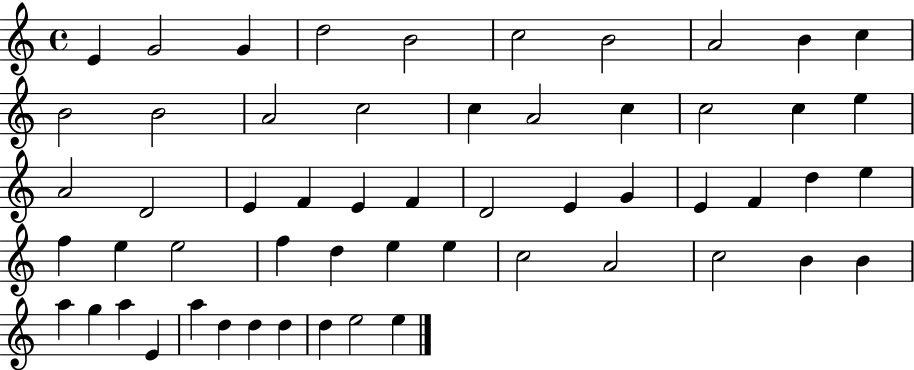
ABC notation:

X:1
T:
M:C
L:1/8
K:C
E2 G4 G2 | d4 B4 | c4 B4 | A4 B2 c2 |
B4 B4 | A4 c4 | c2 A4 c2 | c4 c2 e2 |
A4 D4 | E2 F2 E2 F2 | D4 E2 G2 | E2 F2 d2 e2 |
f2 e2 e4 | f2 d2 e2 e2 | c4 A4 | c4 B2 B2 |
a2 g2 a2 E2 | a2 d2 d2 d2 | d2 e4 e2 |]